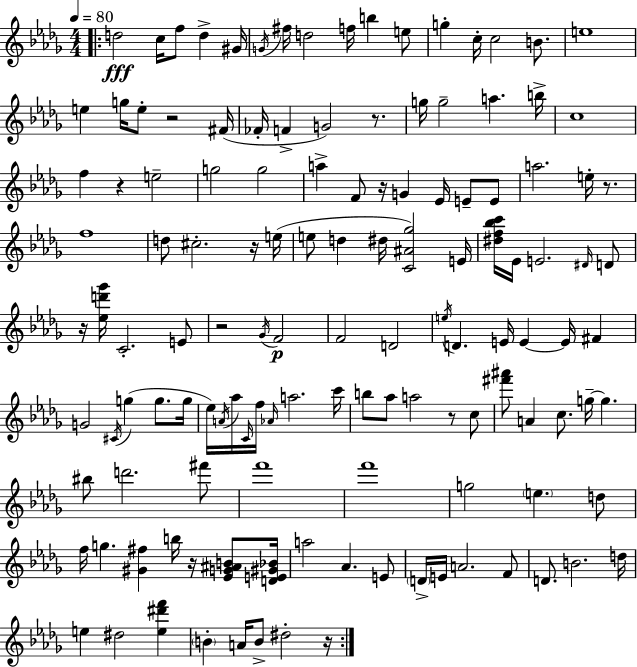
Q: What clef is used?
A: treble